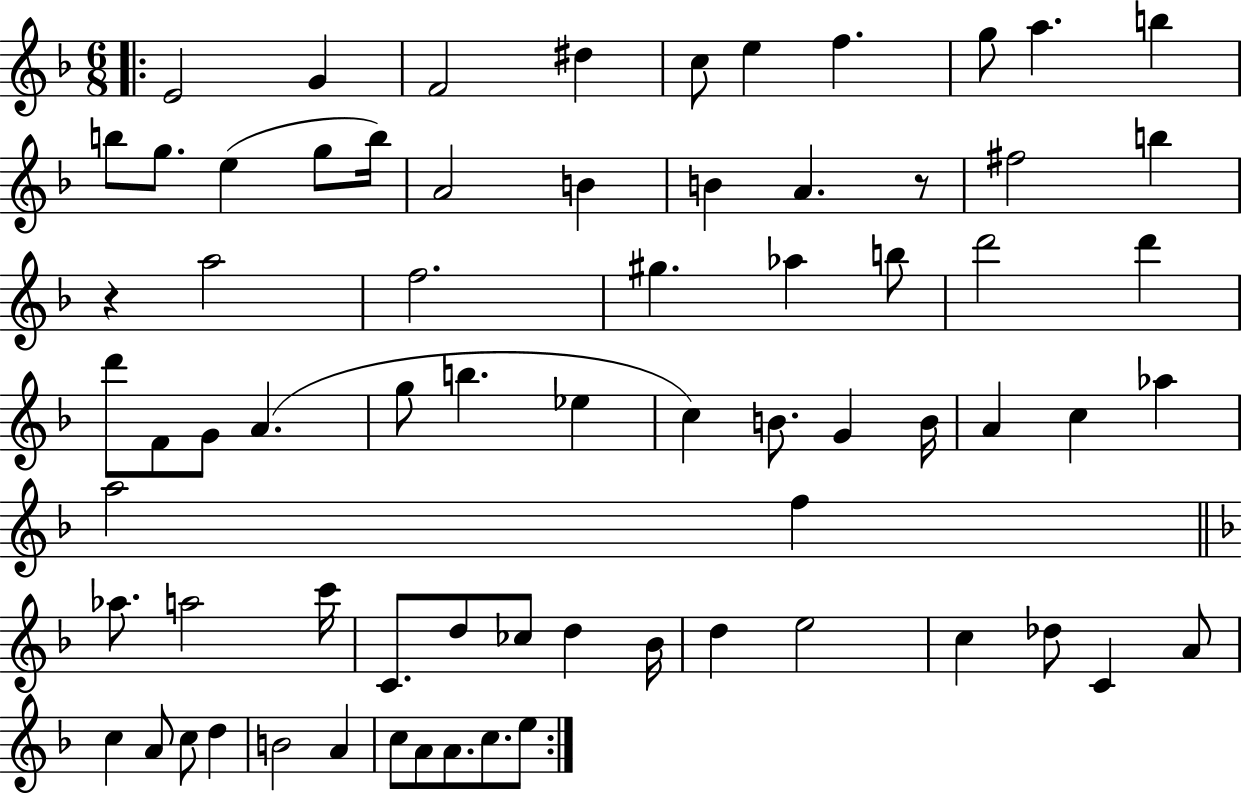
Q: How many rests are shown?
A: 2